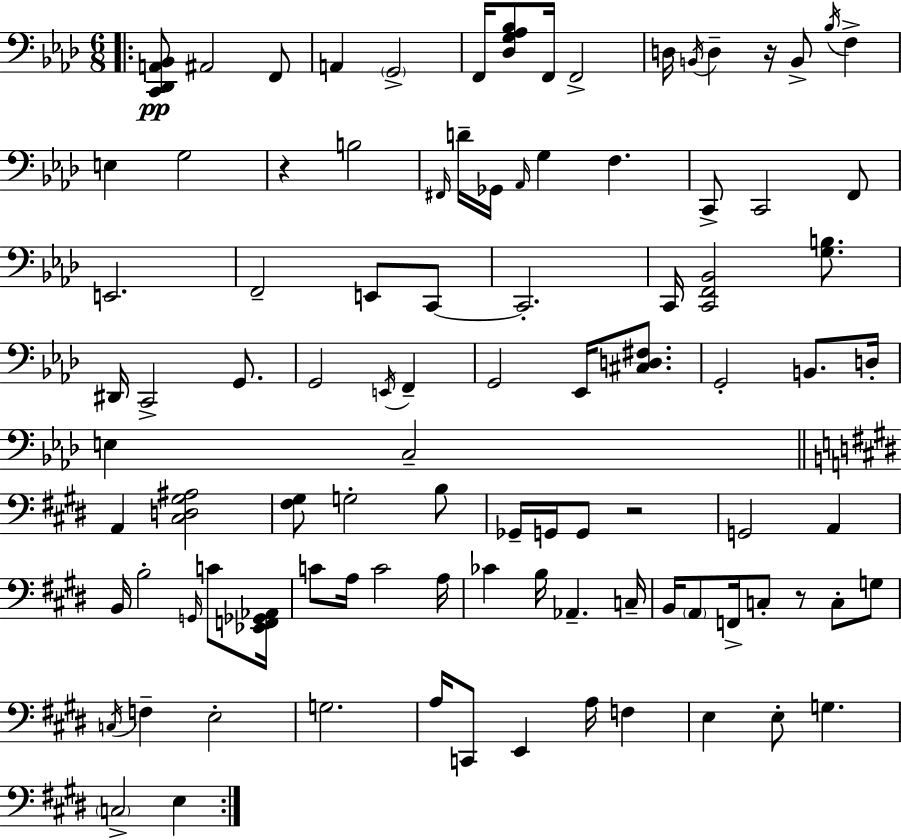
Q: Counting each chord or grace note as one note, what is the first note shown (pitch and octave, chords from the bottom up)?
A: [C2,Db2,A2,Bb2]